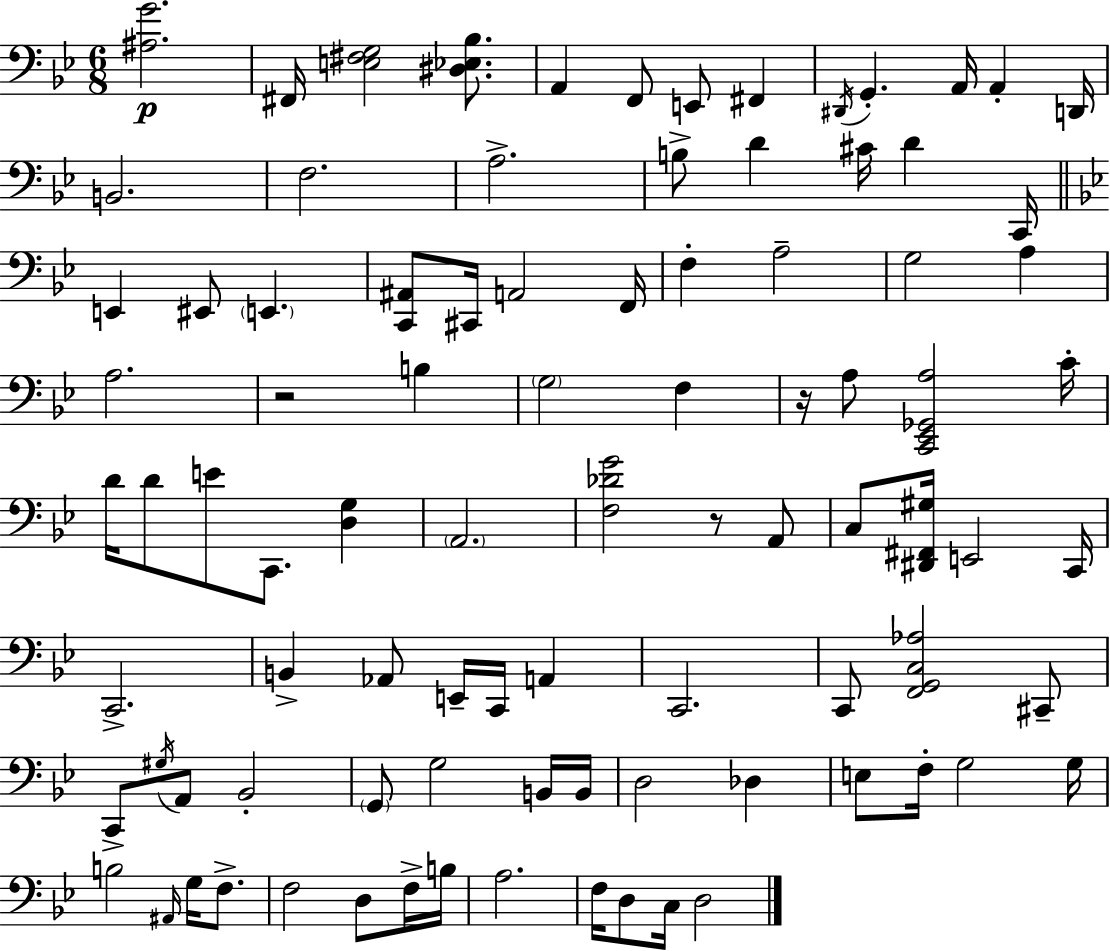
[A#3,G4]/h. F#2/s [E3,F#3,G3]/h [D#3,Eb3,Bb3]/e. A2/q F2/e E2/e F#2/q {D#2/s} G2/q. A2/s A2/q D2/s B2/h. F3/h. A3/h. B3/e D4/q C#4/s D4/q C2/s E2/q E#2/e E2/q. [C2,A#2]/e C#2/s A2/h F2/s F3/q A3/h G3/h A3/q A3/h. R/h B3/q G3/h F3/q R/s A3/e [C2,Eb2,Gb2,A3]/h C4/s D4/s D4/e E4/e C2/e. [D3,G3]/q A2/h. [F3,Db4,G4]/h R/e A2/e C3/e [D#2,F#2,G#3]/s E2/h C2/s C2/h. B2/q Ab2/e E2/s C2/s A2/q C2/h. C2/e [F2,G2,C3,Ab3]/h C#2/e C2/e {G#3/s} A2/e Bb2/h G2/e G3/h B2/s B2/s D3/h Db3/q E3/e F3/s G3/h G3/s B3/h {A#2/s} G3/s F3/e. F3/h D3/e F3/s B3/s A3/h. F3/s D3/e C3/s D3/h